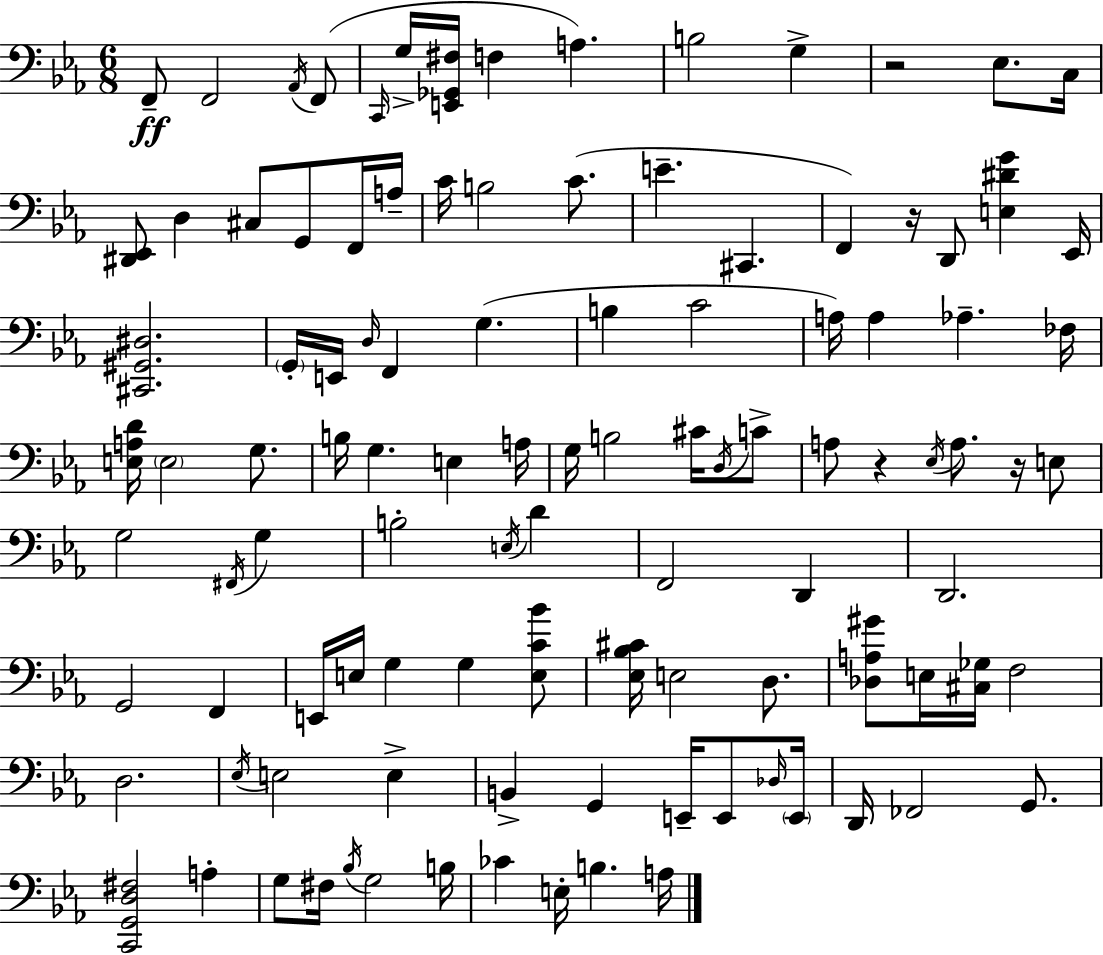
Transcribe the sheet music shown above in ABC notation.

X:1
T:
M:6/8
L:1/8
K:Cm clef=bass
!ff!!tenuto!F,, F,,4 {/A,,/2} (F,, | {C,,/2} !accent!G,/2 [=E,,_G,,^F,]/2 =F,2 =A,3) | =B,4 !accent!G,2 | z4 E,3/2 C,/2 |
[^D,,E,,] =D,2 ^C, G,, F,,/2 !tenuto!=A,/2 | C/2 =B,4 (C3/2 | !tenuto!=E3 ^C,,3 | F,,2) z/2 D,, [=E,^DG]2 _E,,/2 |
[^C,,^G,,^D,]6 | .G,,/2 =E,,/2 {D,/2} F,,2 (G,3 | =B,2 C4 | =A,/2) =A,2 !tenuto!_A,3 _F,/2 |
[=E,=A,D]/2 =E,4 G,3/2 | =B,/2 G,3 =E,2 =A,/2 | G,/2 =B,4 ^C/2 {/D,/2} !accent!=C | =A, z2 {/E,/2} =A,3/2 z/2 =E, |
G,4 {/^F,,/2} G,2 | .=B,4 {/=E,/2} D2 | F,,4 D,,2 | D,,6 |
G,,4 F,,2 | =E,,/2 =E,/2 G,2 G,2 [=E,CB] | [E,B,^C]/2 =E,4 D,3/2 | [_D,=A,^G] =E,/2 [^C,_G,]/2 F,4 |
D,6 | {/E,/2} =E,4 !accent!=E,2 | !accent!=B,,2 G,,2 !tenuto!=E,,/2 =E,, {_D,/2} =E,,/2 | D,,/2 _F,,4 G,,3/2 |
[C,,G,,D,^F,]4 .=A,2 | G, ^F,/2 {/B,/2} G,4 =B,/2 | _C2 .=E,/2 =B,3 =A,/2 |]